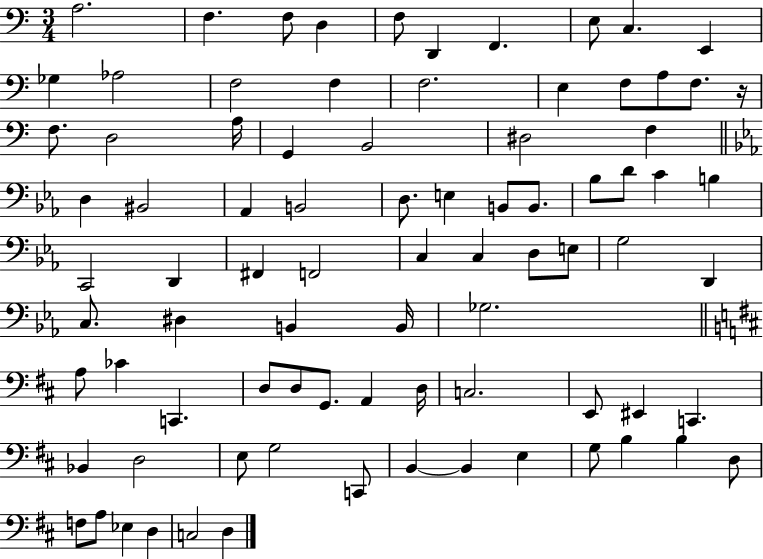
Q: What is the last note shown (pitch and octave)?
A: D3